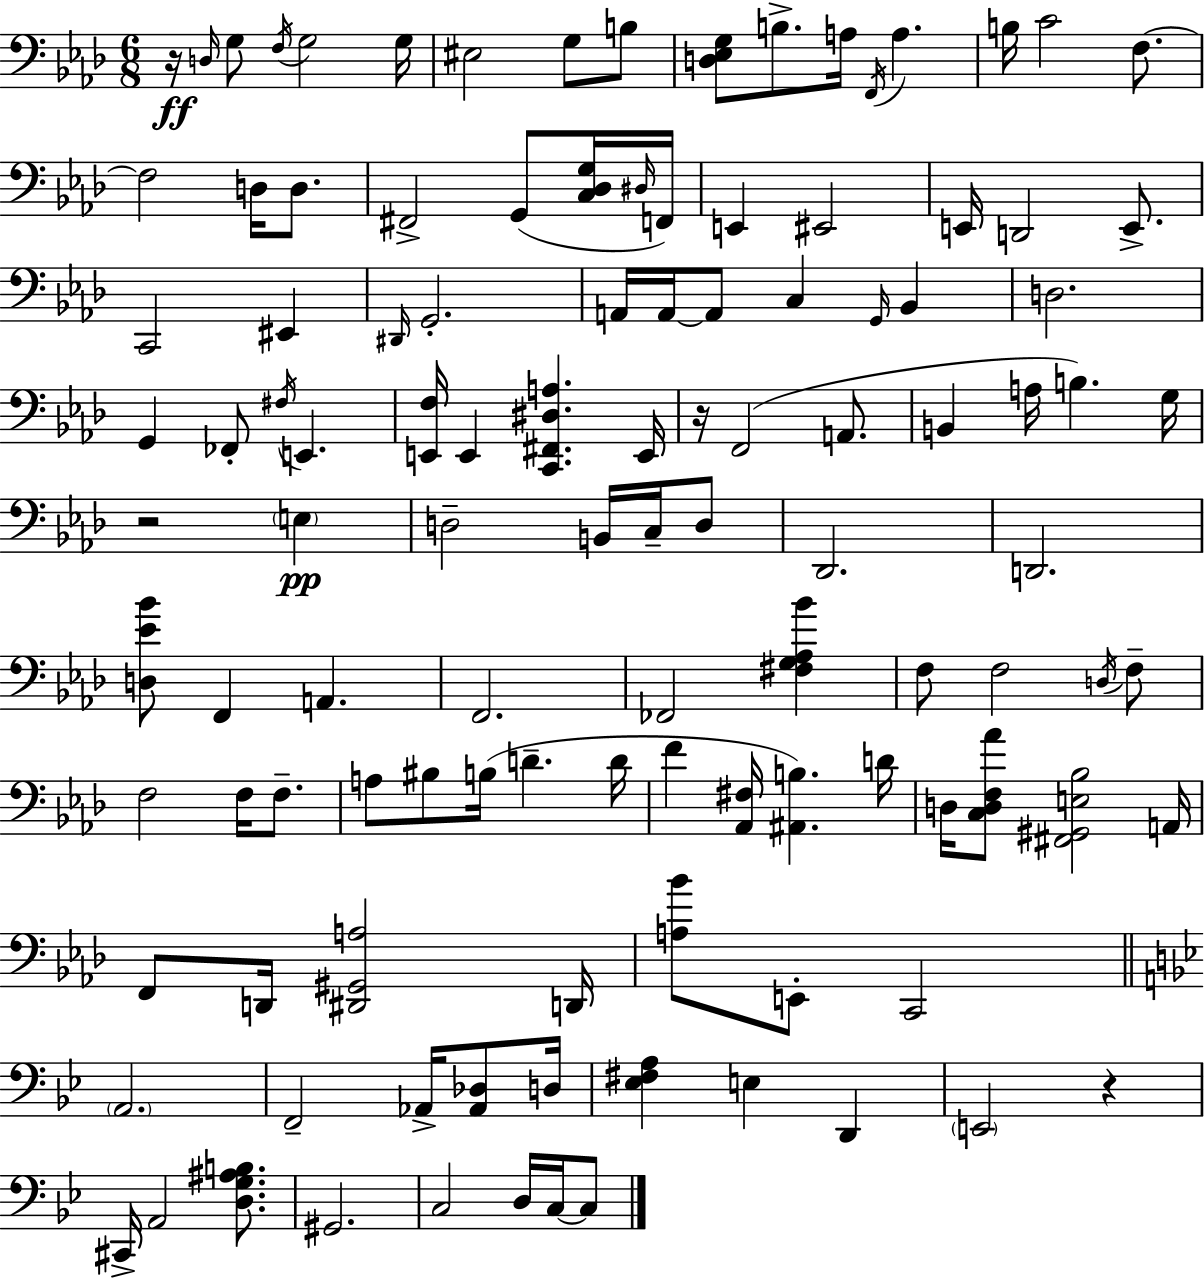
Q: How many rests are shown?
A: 4